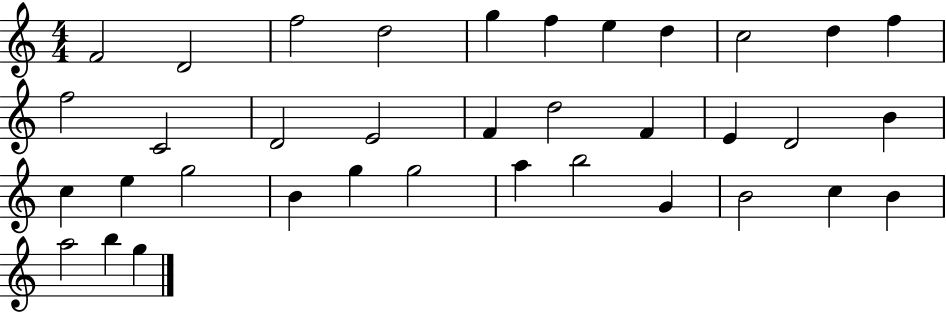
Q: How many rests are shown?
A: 0